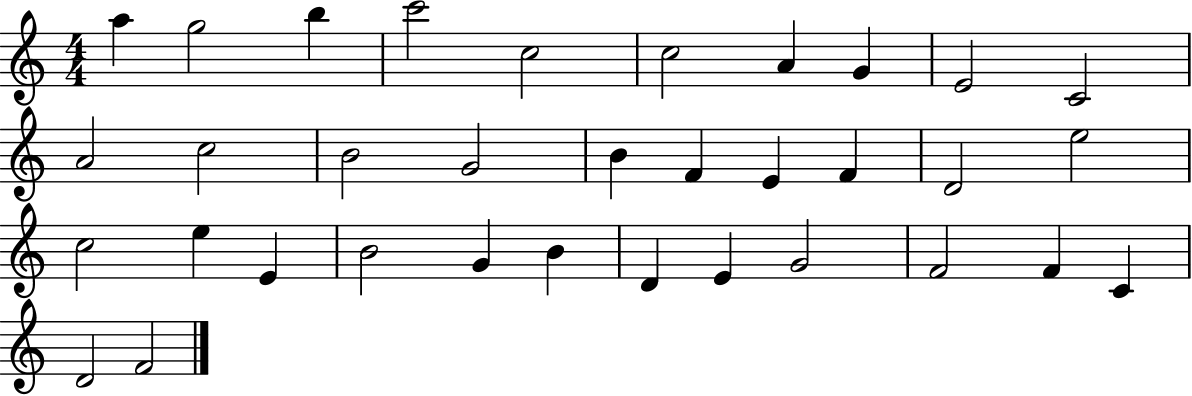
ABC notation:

X:1
T:
M:4/4
L:1/8
K:C
a2 g4 b2 | c'4 c4 | c4 A2 G2 | E4 C4 |
A4 c4 | B4 G4 | B2 F2 E2 F2 | D4 e4 |
c4 e2 E2 | B4 G2 B2 | D2 E2 G4 | F4 F2 C2 |
D4 F4 |]